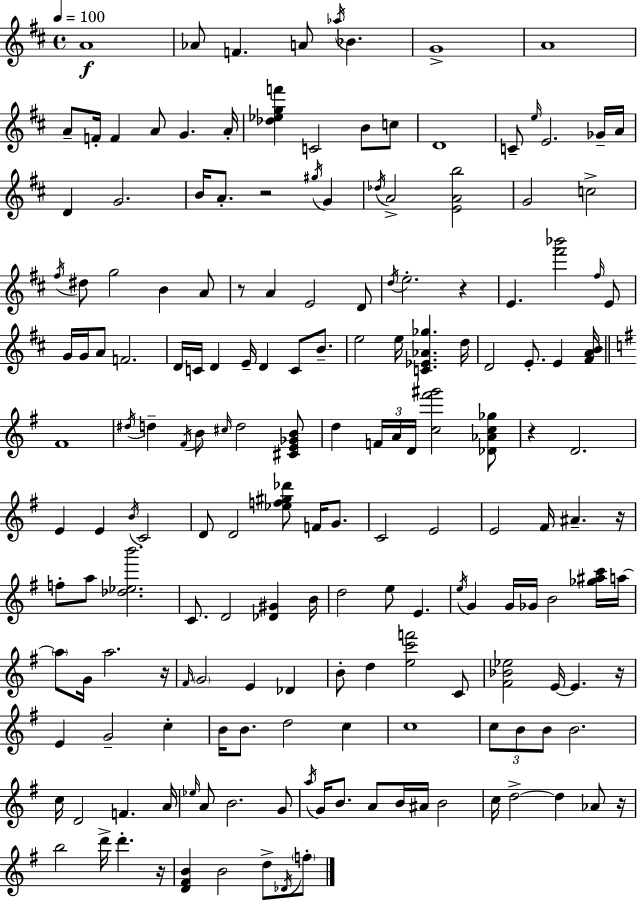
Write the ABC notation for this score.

X:1
T:
M:C
L:1/8
Q:1/4=100
K:D
!f!A8 | _A =F3 =A {/_a/2} _B3 | !accent!G8 | A8 |
!tenuto!A .=F/2 =F2 A G3 .A/2 | [_d_eg=f']2 =C4 B =c | D8 | !tenuto!=C {e/2} E6 !tenuto!_G/2 A/2 |
D2 G6 | B/2 .A3/2 z4 {/^g/2} =G2 | {/_d/2} !accent!A4 [EAb]4 | G4 !accent!=c4 |
{/f/2} ^d g4 B2 A | z A2 E4 D | {/d/2} .e6 z2 | E3 [f'_b']4 {f/2} E |
G/2 G/2 A =F6 | D/2 =C/2 D2 !tenuto!E/2 D2 =C !tenuto!B3/2 | e4 e/2 [=C_E_A_g]3 d/2 | D4 .E3/2 E2 [FAB]/2 ||
K:G
F8 | {/^d/2} !tenuto!=d2 {/F/2} B {^c/2} =d4 [^CE_GB] | d2 (3=F/2 A/2 D/2 [c^f'^g']4 [_D_Ac_g] | z2 D6 |
E2 E2 {/B/2} C4 | D D4 [_e=f^g_d'] =F/2 =G3/2 | C4 E4 | E4 F/2 !tenuto!^A3 z/2 |
.=f a [_d_eb']6 | C3/2 D4 [_D^G]2 B/2 | d4 e E3 | {/e/2} G2 G/2 _G/2 B4 [_g^ac']/2 =a/2- |
a G/2 a6 z/2 | {F/2} G4 E2 _D2 | .B d2 [ec'=f']4 C | [F_B_e]4 =E/2- =E3 z/2 |
E2 !tenuto!G4 .c2 | B/2 B3/2 d4 c2 | c8 | (3c B B B6 |
c/2 D4 =F3 A/2 | {_e/2} A B6 G | {/a/2} G/2 B3/2 A B/2 ^A/2 B4 | c/2 !accent!d4- d2 _A z/2 |
b4 !accent!d'/2 .d'3 z/2 | [DFB]2 B4 !accent!d {/_D/2} .=f |]